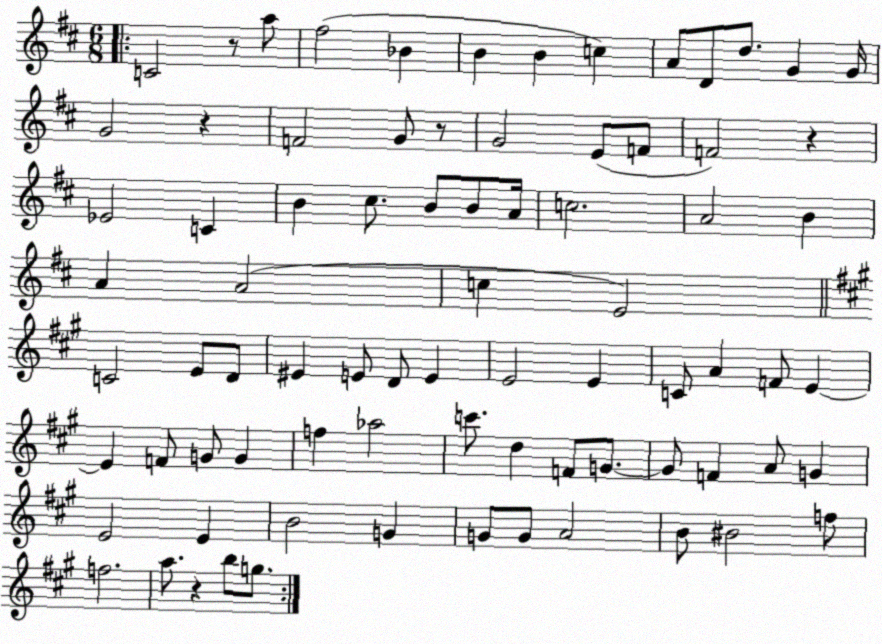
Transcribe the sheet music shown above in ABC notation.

X:1
T:
M:6/8
L:1/8
K:D
|: =C4 z a | (f4 _B2 | B2 B2 =c2) | A D d3/2 G2 G/2 |
G4 z2 | =F4 G z | G4 (E =F | =F4) z2 |
_E4 =C2 | B2 c3/2 B B A/2 | =c6 | A4 B2 |
A2 (A4 | =c2 E4) ||
K:A
=C4 E D | ^E2 =E D =E2 | E4 E2 | =C A2 =F E2- |
E2 =F =G =G2 | =f2 _a4 | =c'3/2 d2 =F =G3/2- | =G =F2 A =G2 |
E4 E2 | B4 =G2 | =G =G A4 | B ^B4 =f |
=f6 | a3/2 z2 b =g3/2 :|